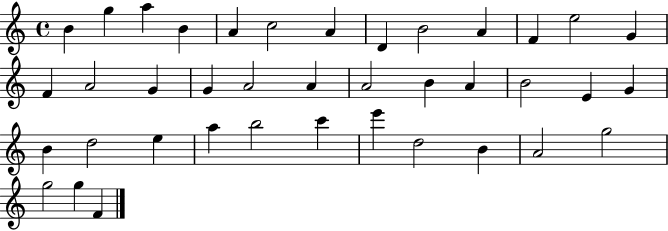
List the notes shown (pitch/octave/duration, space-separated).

B4/q G5/q A5/q B4/q A4/q C5/h A4/q D4/q B4/h A4/q F4/q E5/h G4/q F4/q A4/h G4/q G4/q A4/h A4/q A4/h B4/q A4/q B4/h E4/q G4/q B4/q D5/h E5/q A5/q B5/h C6/q E6/q D5/h B4/q A4/h G5/h G5/h G5/q F4/q